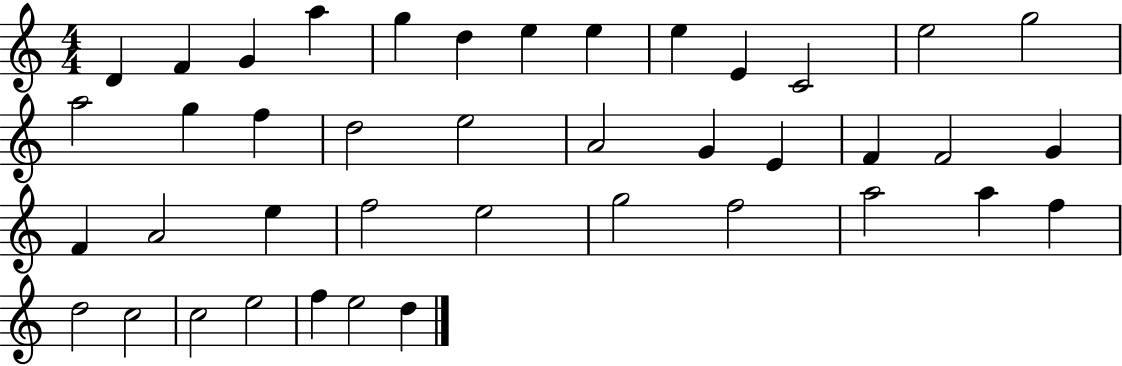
{
  \clef treble
  \numericTimeSignature
  \time 4/4
  \key c \major
  d'4 f'4 g'4 a''4 | g''4 d''4 e''4 e''4 | e''4 e'4 c'2 | e''2 g''2 | \break a''2 g''4 f''4 | d''2 e''2 | a'2 g'4 e'4 | f'4 f'2 g'4 | \break f'4 a'2 e''4 | f''2 e''2 | g''2 f''2 | a''2 a''4 f''4 | \break d''2 c''2 | c''2 e''2 | f''4 e''2 d''4 | \bar "|."
}